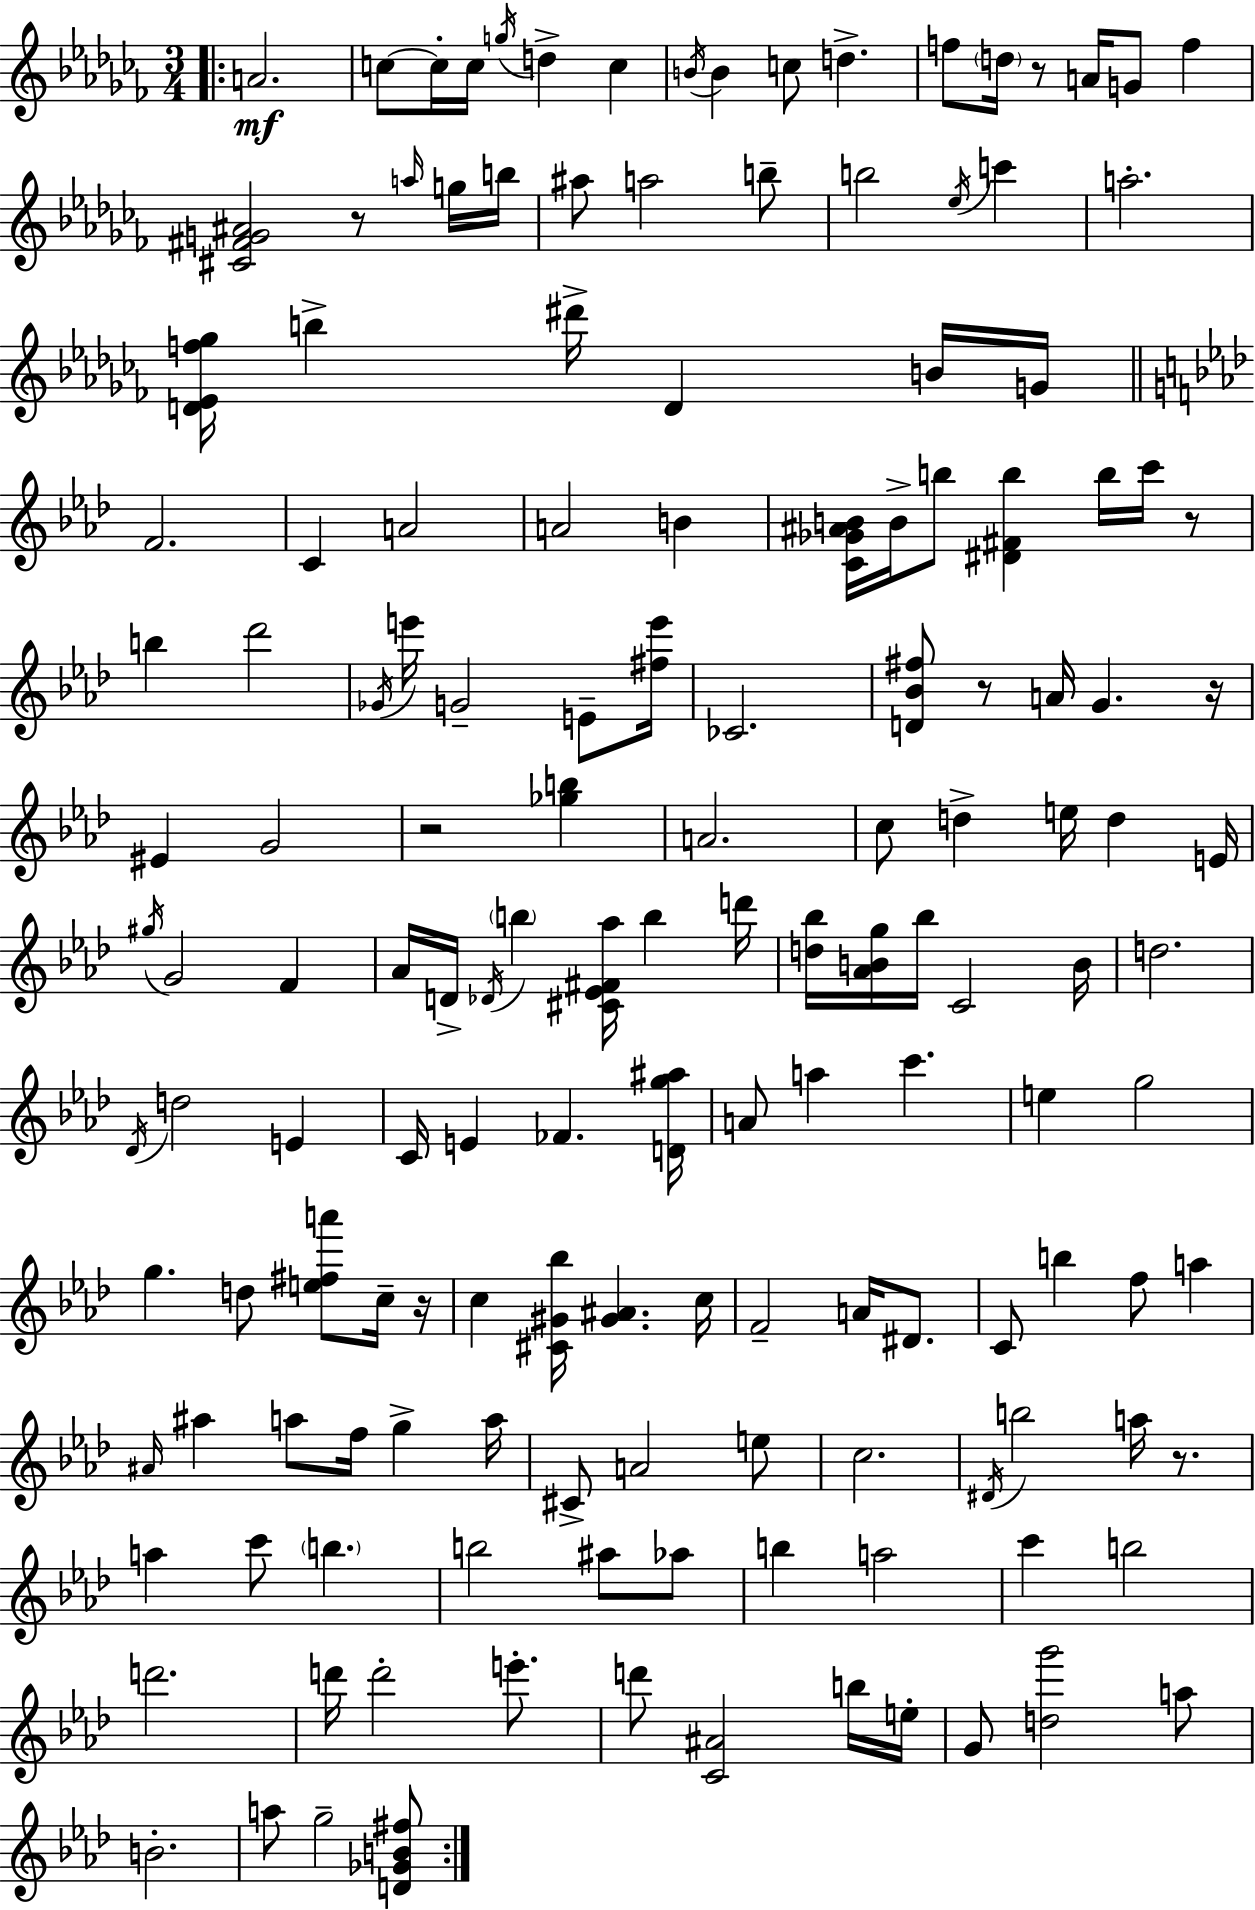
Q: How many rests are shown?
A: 8